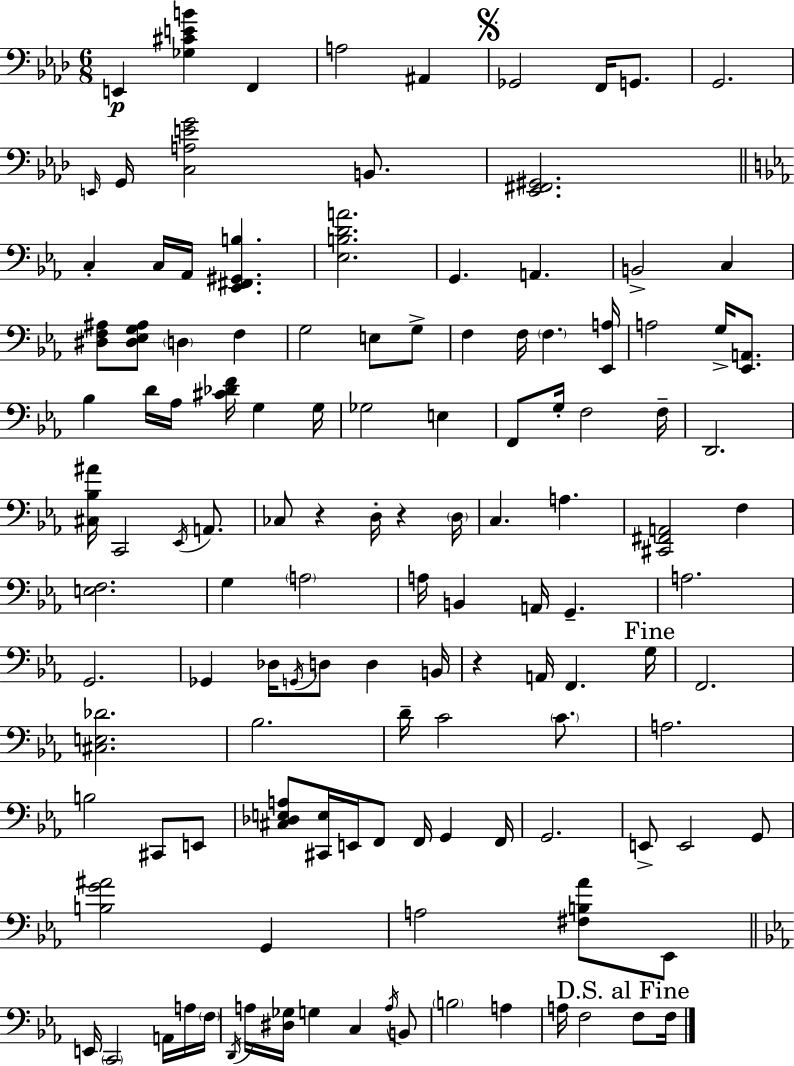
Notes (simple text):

E2/q [Gb3,C#4,E4,B4]/q F2/q A3/h A#2/q Gb2/h F2/s G2/e. G2/h. {E2/s} G2/s [C3,A3,E4,G4]/h B2/e. [Eb2,F#2,G#2]/h. C3/q C3/s Ab2/s [Eb2,F#2,G#2,B3]/q. [Eb3,B3,D4,A4]/h. G2/q. A2/q. B2/h C3/q [D#3,F3,A#3]/e [D#3,Eb3,G3,A#3]/e D3/q F3/q G3/h E3/e G3/e F3/q F3/s F3/q. [Eb2,A3]/s A3/h G3/s [Eb2,A2]/e. Bb3/q D4/s Ab3/s [C#4,Db4,F4]/s G3/q G3/s Gb3/h E3/q F2/e G3/s F3/h F3/s D2/h. [C#3,Bb3,A#4]/s C2/h {Eb2/s} A2/e. Cb3/e R/q D3/s R/q D3/s C3/q. A3/q. [C#2,F#2,A2]/h F3/q [E3,F3]/h. G3/q A3/h A3/s B2/q A2/s G2/q. A3/h. G2/h. Gb2/q Db3/s {G2/s} D3/e D3/q B2/s R/q A2/s F2/q. G3/s F2/h. [C#3,E3,Db4]/h. Bb3/h. D4/s C4/h C4/e. A3/h. B3/h C#2/e E2/e [C#3,Db3,E3,A3]/e [C#2,E3]/s E2/s F2/e F2/s G2/q F2/s G2/h. E2/e E2/h G2/e [B3,G4,A#4]/h G2/q A3/h [F#3,B3,Ab4]/e Eb2/e E2/s C2/h A2/s A3/s F3/s {D2/s} A3/s [D#3,Gb3]/s G3/q C3/q {A3/s} B2/e B3/h A3/q A3/s F3/h F3/e F3/s